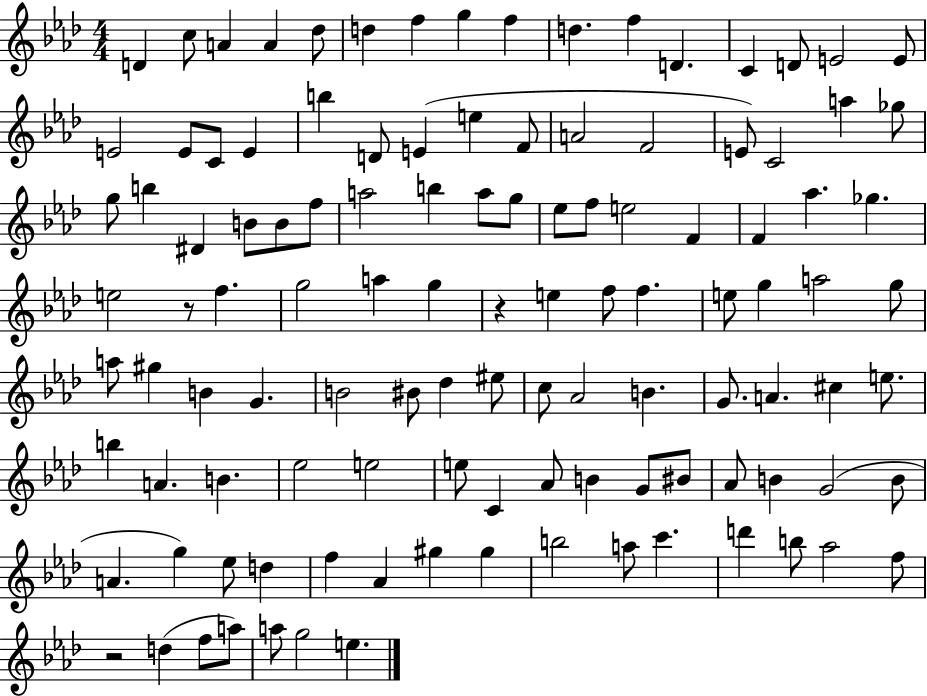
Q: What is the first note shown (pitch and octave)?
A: D4